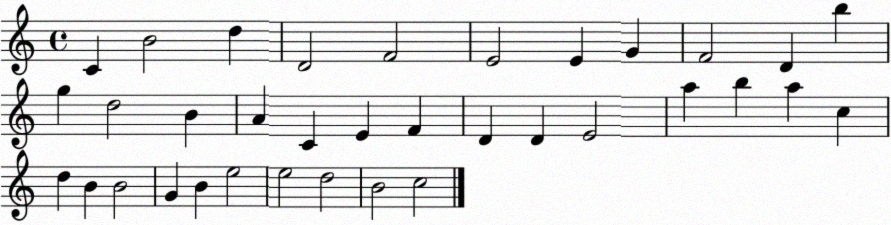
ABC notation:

X:1
T:
M:C
L:1/8
K:C
C2 B4 d2 | D4 F4 | E4 E2 G2 | F4 D2 b2 |
g2 d4 B2 | A2 C2 E2 F2 | D2 D2 E4 | a2 b2 a2 c2 |
d2 B2 B4 | G2 B2 e4 | e4 d4 | B4 c4 |]